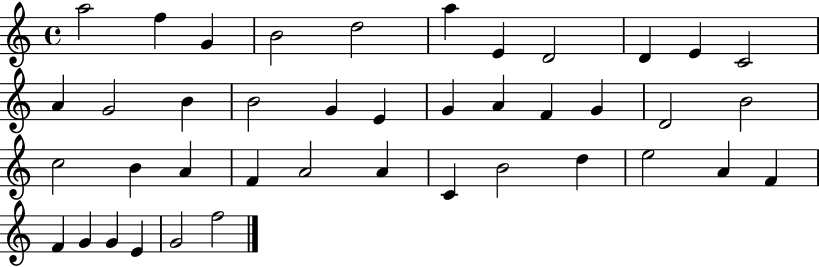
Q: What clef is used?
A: treble